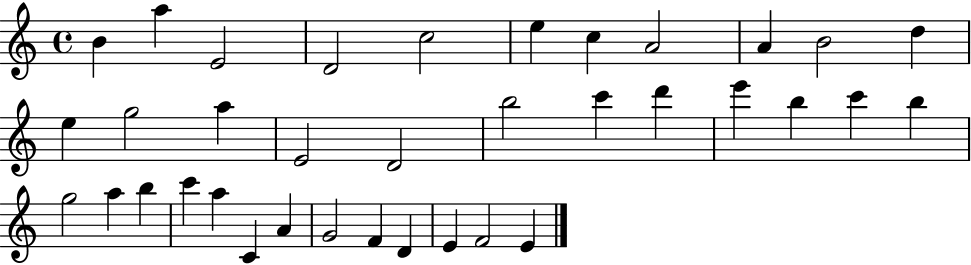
{
  \clef treble
  \time 4/4
  \defaultTimeSignature
  \key c \major
  b'4 a''4 e'2 | d'2 c''2 | e''4 c''4 a'2 | a'4 b'2 d''4 | \break e''4 g''2 a''4 | e'2 d'2 | b''2 c'''4 d'''4 | e'''4 b''4 c'''4 b''4 | \break g''2 a''4 b''4 | c'''4 a''4 c'4 a'4 | g'2 f'4 d'4 | e'4 f'2 e'4 | \break \bar "|."
}